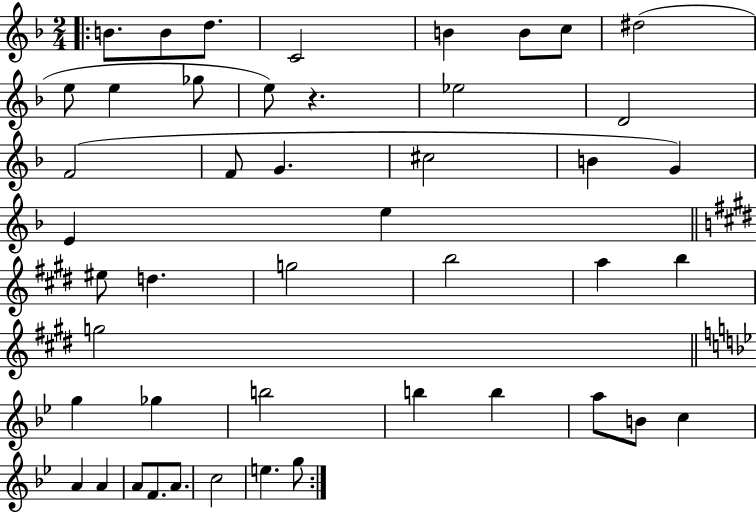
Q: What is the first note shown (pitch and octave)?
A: B4